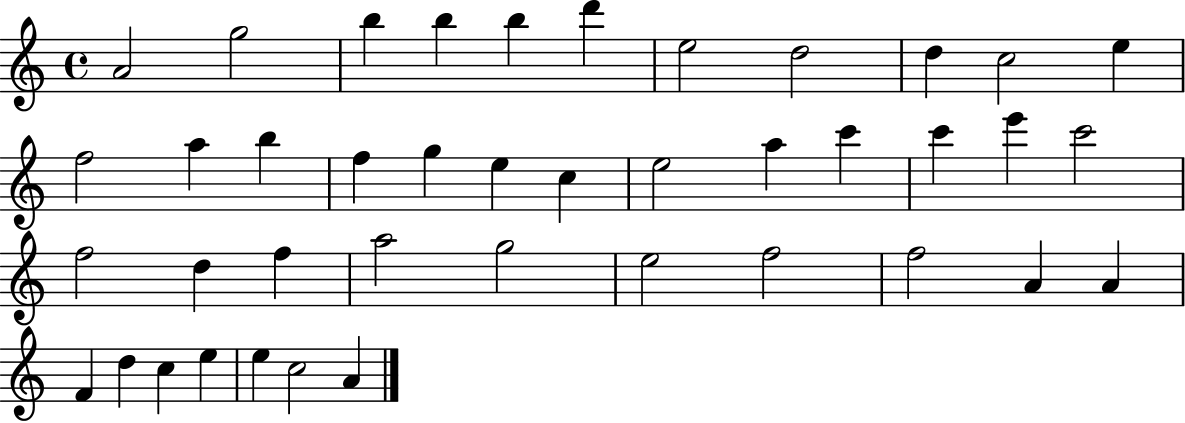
X:1
T:
M:C
L:1/8
K:C
A4 g4 | b2 b2 b2 d'2 | e4 d4 | d2 c4 e2 |
f4 a2 b2 | f2 g2 e2 c2 | e4 a2 c'2 | c'2 e'2 c'4 |
f4 d2 f2 | a4 g4 | e4 f4 | f4 A2 A2 |
F2 d2 c2 e2 | e2 c4 A2 |]